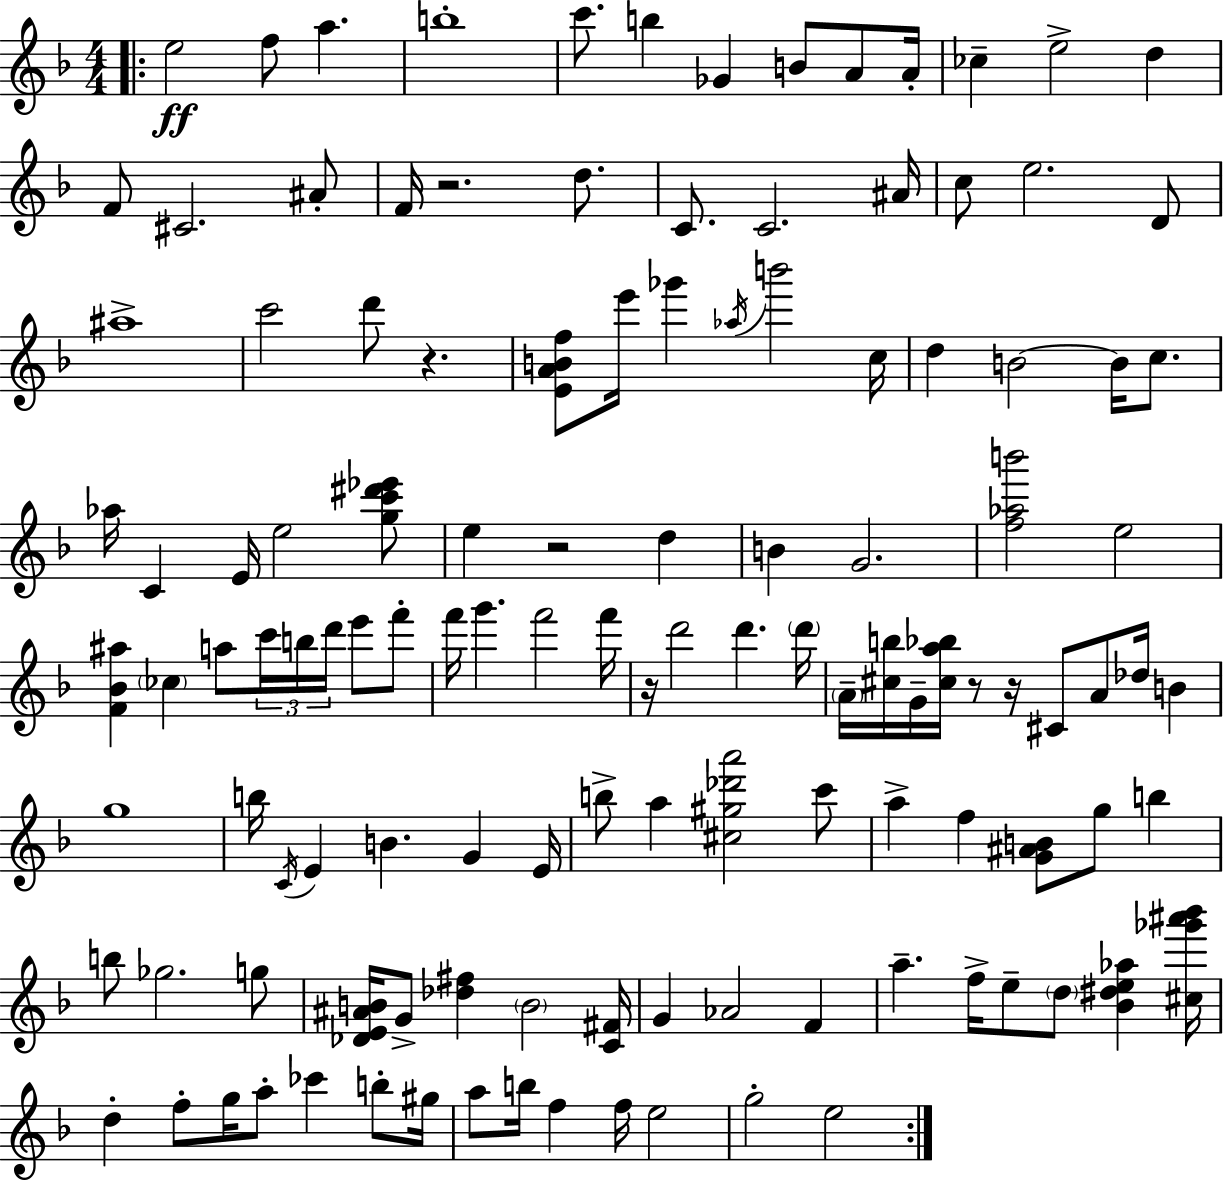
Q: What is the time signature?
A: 4/4